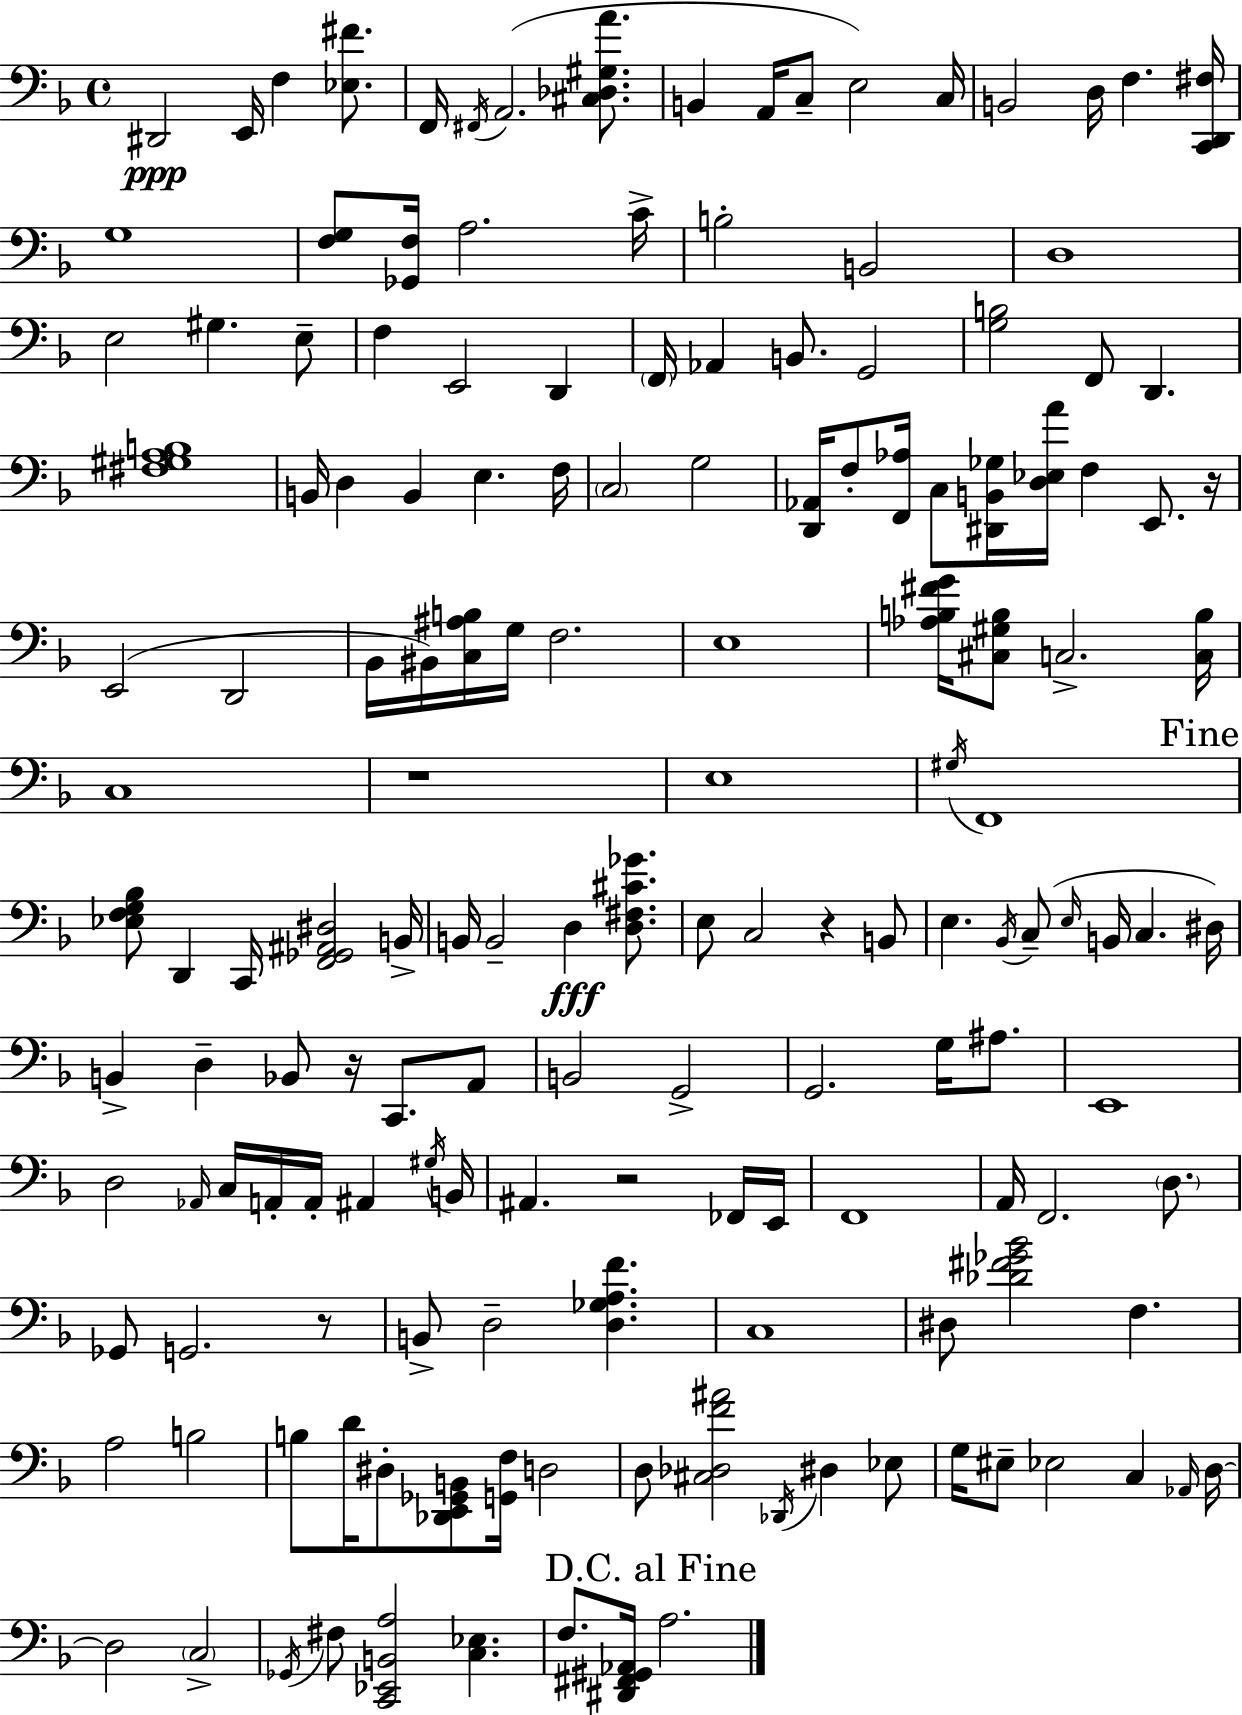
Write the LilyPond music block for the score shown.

{
  \clef bass
  \time 4/4
  \defaultTimeSignature
  \key f \major
  dis,2\ppp e,16 f4 <ees fis'>8. | f,16 \acciaccatura { fis,16 } a,2.( <cis des gis a'>8. | b,4 a,16 c8-- e2) c16 | b,2 d16 f4. <c, d, fis>16 | \break g1 | <f g>8 <ges, f>16 a2. c'16-> | b2-. b,2 | d1 | \break e2 gis4. e8-- | f4 e,2 d,4 | \parenthesize f,16 aes,4 b,8. g,2 | <g b>2 f,8 d,4. | \break <fis gis a b>1 | b,16 d4 b,4 e4. f16 | \parenthesize c2 g2 | <d, aes,>16 f8-. <f, aes>16 c8 <dis, b, ges>16 <d ees a'>16 f4 e,8. r16 | \break e,2( d,2 | bes,16 bis,16) <c ais b>16 g16 f2. | e1 | <aes b fis' g'>16 <cis gis b>8 c2.-> <c b>16 | \break c1 | r1 | e1 | \acciaccatura { gis16 } f,1 | \break \once \override Score.RehearsalMark.break-visibility = #begin-of-line-invisible \once \override Score.RehearsalMark.self-alignment-X = #RIGHT \mark "Fine" <ees f g bes>8 d,4 c,16 <f, ges, ais, dis>2 b,16-> | b,16 b,2-- d4\fff <d fis cis' ges'>8. | e8 c2 r4 b,8 | e4. \acciaccatura { bes,16 }( c8-- \grace { e16 } b,16 c4. dis16) | \break b,4-> d4-- bes,8 r16 c,8. a,8 | b,2 g,2-> | g,2. g16 ais8. | e,1 | \break d2 \grace { aes,16 } c16 a,16-. a,16-. ais,4 \acciaccatura { gis16 } b,16 | ais,4. r2 fes,16 e,16 | f,1 | a,16 f,2. \parenthesize d8. | \break ges,8 g,2. r8 | b,8-> d2-- <d ges a f'>4. | c1 | dis8 <des' fis' ges' bes'>2 f4. | \break a2 b2 | b8 d'16 dis8-. <des, e, ges, b,>8 <g, f>16 d2 | d8 <cis des f' ais'>2 \acciaccatura { des,16 } dis4 ees8 | g16 eis8-- ees2 c4 \grace { aes,16 } d16~ | \break d2 \parenthesize c2-> | \acciaccatura { ges,16 } fis8 <c, ees, b, a>2 <c ees>4. | f8. <dis, fis, gis, aes,>16 a2. | \once \override Score.RehearsalMark.break-visibility = #begin-of-line-invisible \once \override Score.RehearsalMark.self-alignment-X = #RIGHT \mark "D.C. al Fine" \bar "|."
}